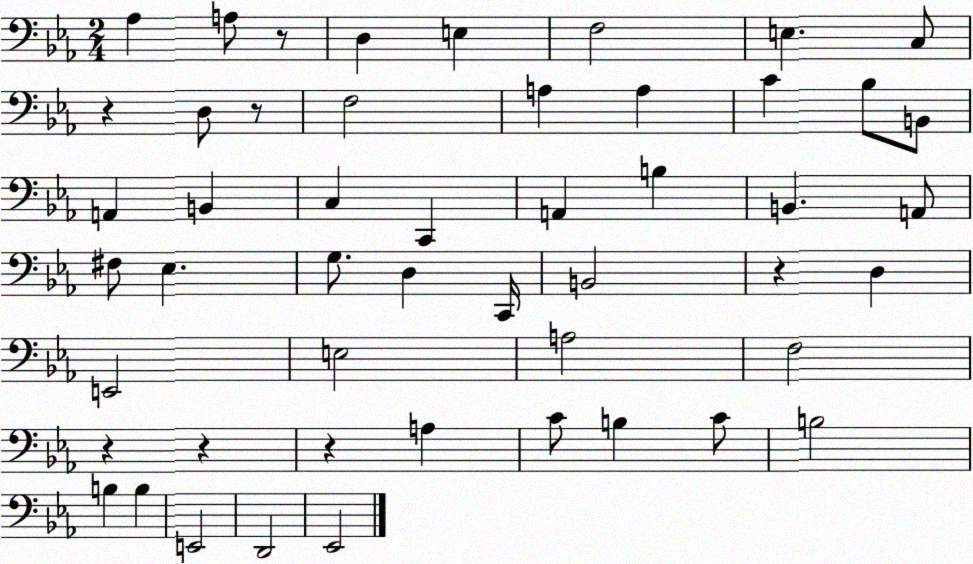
X:1
T:
M:2/4
L:1/8
K:Eb clef=bass
A,2 =A, z | D,2 =E,2 | F,4 | =E,3 C, |
z2 D, z | F,4 | =A,2 =A,2 | C2 B, =B,, |
=A,,2 =B,,2 | C,2 C,,2 | =A,,2 =B,2 | =B,,3 =A,, |
^F, E,3 | G,3/2 D,2 C,,/2 | =B,,4 | z2 D,2 |
=E,,4 | =E,4 | =A,4 | F,4 |
z2 z2 | z2 =A,2 | C =B,2 C | =B,4 |
=B,2 =B,2 | =E,,4 | D,,4 | E,,4 |]